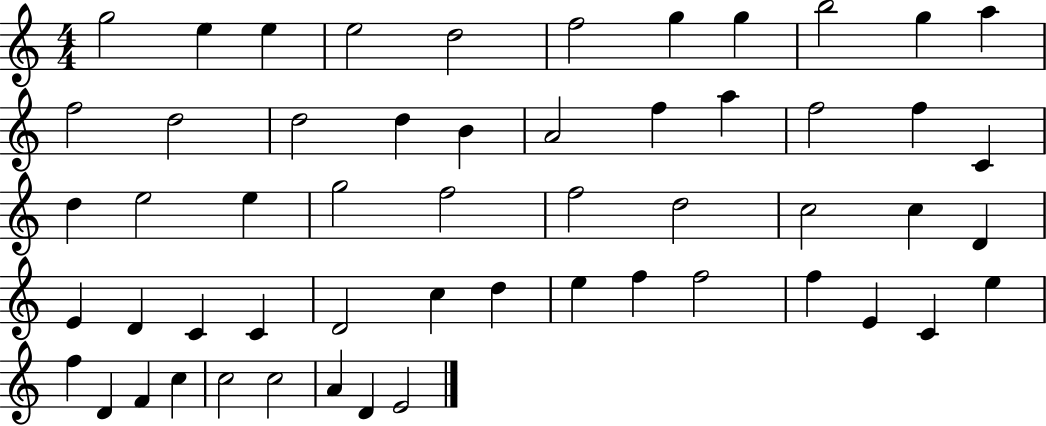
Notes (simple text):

G5/h E5/q E5/q E5/h D5/h F5/h G5/q G5/q B5/h G5/q A5/q F5/h D5/h D5/h D5/q B4/q A4/h F5/q A5/q F5/h F5/q C4/q D5/q E5/h E5/q G5/h F5/h F5/h D5/h C5/h C5/q D4/q E4/q D4/q C4/q C4/q D4/h C5/q D5/q E5/q F5/q F5/h F5/q E4/q C4/q E5/q F5/q D4/q F4/q C5/q C5/h C5/h A4/q D4/q E4/h